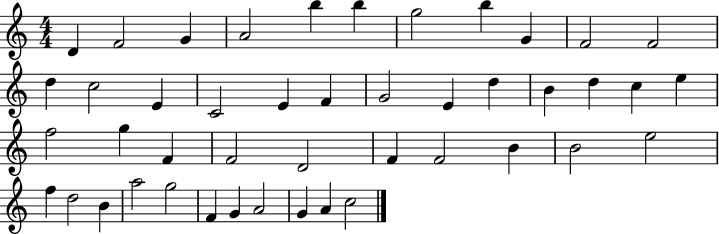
{
  \clef treble
  \numericTimeSignature
  \time 4/4
  \key c \major
  d'4 f'2 g'4 | a'2 b''4 b''4 | g''2 b''4 g'4 | f'2 f'2 | \break d''4 c''2 e'4 | c'2 e'4 f'4 | g'2 e'4 d''4 | b'4 d''4 c''4 e''4 | \break f''2 g''4 f'4 | f'2 d'2 | f'4 f'2 b'4 | b'2 e''2 | \break f''4 d''2 b'4 | a''2 g''2 | f'4 g'4 a'2 | g'4 a'4 c''2 | \break \bar "|."
}